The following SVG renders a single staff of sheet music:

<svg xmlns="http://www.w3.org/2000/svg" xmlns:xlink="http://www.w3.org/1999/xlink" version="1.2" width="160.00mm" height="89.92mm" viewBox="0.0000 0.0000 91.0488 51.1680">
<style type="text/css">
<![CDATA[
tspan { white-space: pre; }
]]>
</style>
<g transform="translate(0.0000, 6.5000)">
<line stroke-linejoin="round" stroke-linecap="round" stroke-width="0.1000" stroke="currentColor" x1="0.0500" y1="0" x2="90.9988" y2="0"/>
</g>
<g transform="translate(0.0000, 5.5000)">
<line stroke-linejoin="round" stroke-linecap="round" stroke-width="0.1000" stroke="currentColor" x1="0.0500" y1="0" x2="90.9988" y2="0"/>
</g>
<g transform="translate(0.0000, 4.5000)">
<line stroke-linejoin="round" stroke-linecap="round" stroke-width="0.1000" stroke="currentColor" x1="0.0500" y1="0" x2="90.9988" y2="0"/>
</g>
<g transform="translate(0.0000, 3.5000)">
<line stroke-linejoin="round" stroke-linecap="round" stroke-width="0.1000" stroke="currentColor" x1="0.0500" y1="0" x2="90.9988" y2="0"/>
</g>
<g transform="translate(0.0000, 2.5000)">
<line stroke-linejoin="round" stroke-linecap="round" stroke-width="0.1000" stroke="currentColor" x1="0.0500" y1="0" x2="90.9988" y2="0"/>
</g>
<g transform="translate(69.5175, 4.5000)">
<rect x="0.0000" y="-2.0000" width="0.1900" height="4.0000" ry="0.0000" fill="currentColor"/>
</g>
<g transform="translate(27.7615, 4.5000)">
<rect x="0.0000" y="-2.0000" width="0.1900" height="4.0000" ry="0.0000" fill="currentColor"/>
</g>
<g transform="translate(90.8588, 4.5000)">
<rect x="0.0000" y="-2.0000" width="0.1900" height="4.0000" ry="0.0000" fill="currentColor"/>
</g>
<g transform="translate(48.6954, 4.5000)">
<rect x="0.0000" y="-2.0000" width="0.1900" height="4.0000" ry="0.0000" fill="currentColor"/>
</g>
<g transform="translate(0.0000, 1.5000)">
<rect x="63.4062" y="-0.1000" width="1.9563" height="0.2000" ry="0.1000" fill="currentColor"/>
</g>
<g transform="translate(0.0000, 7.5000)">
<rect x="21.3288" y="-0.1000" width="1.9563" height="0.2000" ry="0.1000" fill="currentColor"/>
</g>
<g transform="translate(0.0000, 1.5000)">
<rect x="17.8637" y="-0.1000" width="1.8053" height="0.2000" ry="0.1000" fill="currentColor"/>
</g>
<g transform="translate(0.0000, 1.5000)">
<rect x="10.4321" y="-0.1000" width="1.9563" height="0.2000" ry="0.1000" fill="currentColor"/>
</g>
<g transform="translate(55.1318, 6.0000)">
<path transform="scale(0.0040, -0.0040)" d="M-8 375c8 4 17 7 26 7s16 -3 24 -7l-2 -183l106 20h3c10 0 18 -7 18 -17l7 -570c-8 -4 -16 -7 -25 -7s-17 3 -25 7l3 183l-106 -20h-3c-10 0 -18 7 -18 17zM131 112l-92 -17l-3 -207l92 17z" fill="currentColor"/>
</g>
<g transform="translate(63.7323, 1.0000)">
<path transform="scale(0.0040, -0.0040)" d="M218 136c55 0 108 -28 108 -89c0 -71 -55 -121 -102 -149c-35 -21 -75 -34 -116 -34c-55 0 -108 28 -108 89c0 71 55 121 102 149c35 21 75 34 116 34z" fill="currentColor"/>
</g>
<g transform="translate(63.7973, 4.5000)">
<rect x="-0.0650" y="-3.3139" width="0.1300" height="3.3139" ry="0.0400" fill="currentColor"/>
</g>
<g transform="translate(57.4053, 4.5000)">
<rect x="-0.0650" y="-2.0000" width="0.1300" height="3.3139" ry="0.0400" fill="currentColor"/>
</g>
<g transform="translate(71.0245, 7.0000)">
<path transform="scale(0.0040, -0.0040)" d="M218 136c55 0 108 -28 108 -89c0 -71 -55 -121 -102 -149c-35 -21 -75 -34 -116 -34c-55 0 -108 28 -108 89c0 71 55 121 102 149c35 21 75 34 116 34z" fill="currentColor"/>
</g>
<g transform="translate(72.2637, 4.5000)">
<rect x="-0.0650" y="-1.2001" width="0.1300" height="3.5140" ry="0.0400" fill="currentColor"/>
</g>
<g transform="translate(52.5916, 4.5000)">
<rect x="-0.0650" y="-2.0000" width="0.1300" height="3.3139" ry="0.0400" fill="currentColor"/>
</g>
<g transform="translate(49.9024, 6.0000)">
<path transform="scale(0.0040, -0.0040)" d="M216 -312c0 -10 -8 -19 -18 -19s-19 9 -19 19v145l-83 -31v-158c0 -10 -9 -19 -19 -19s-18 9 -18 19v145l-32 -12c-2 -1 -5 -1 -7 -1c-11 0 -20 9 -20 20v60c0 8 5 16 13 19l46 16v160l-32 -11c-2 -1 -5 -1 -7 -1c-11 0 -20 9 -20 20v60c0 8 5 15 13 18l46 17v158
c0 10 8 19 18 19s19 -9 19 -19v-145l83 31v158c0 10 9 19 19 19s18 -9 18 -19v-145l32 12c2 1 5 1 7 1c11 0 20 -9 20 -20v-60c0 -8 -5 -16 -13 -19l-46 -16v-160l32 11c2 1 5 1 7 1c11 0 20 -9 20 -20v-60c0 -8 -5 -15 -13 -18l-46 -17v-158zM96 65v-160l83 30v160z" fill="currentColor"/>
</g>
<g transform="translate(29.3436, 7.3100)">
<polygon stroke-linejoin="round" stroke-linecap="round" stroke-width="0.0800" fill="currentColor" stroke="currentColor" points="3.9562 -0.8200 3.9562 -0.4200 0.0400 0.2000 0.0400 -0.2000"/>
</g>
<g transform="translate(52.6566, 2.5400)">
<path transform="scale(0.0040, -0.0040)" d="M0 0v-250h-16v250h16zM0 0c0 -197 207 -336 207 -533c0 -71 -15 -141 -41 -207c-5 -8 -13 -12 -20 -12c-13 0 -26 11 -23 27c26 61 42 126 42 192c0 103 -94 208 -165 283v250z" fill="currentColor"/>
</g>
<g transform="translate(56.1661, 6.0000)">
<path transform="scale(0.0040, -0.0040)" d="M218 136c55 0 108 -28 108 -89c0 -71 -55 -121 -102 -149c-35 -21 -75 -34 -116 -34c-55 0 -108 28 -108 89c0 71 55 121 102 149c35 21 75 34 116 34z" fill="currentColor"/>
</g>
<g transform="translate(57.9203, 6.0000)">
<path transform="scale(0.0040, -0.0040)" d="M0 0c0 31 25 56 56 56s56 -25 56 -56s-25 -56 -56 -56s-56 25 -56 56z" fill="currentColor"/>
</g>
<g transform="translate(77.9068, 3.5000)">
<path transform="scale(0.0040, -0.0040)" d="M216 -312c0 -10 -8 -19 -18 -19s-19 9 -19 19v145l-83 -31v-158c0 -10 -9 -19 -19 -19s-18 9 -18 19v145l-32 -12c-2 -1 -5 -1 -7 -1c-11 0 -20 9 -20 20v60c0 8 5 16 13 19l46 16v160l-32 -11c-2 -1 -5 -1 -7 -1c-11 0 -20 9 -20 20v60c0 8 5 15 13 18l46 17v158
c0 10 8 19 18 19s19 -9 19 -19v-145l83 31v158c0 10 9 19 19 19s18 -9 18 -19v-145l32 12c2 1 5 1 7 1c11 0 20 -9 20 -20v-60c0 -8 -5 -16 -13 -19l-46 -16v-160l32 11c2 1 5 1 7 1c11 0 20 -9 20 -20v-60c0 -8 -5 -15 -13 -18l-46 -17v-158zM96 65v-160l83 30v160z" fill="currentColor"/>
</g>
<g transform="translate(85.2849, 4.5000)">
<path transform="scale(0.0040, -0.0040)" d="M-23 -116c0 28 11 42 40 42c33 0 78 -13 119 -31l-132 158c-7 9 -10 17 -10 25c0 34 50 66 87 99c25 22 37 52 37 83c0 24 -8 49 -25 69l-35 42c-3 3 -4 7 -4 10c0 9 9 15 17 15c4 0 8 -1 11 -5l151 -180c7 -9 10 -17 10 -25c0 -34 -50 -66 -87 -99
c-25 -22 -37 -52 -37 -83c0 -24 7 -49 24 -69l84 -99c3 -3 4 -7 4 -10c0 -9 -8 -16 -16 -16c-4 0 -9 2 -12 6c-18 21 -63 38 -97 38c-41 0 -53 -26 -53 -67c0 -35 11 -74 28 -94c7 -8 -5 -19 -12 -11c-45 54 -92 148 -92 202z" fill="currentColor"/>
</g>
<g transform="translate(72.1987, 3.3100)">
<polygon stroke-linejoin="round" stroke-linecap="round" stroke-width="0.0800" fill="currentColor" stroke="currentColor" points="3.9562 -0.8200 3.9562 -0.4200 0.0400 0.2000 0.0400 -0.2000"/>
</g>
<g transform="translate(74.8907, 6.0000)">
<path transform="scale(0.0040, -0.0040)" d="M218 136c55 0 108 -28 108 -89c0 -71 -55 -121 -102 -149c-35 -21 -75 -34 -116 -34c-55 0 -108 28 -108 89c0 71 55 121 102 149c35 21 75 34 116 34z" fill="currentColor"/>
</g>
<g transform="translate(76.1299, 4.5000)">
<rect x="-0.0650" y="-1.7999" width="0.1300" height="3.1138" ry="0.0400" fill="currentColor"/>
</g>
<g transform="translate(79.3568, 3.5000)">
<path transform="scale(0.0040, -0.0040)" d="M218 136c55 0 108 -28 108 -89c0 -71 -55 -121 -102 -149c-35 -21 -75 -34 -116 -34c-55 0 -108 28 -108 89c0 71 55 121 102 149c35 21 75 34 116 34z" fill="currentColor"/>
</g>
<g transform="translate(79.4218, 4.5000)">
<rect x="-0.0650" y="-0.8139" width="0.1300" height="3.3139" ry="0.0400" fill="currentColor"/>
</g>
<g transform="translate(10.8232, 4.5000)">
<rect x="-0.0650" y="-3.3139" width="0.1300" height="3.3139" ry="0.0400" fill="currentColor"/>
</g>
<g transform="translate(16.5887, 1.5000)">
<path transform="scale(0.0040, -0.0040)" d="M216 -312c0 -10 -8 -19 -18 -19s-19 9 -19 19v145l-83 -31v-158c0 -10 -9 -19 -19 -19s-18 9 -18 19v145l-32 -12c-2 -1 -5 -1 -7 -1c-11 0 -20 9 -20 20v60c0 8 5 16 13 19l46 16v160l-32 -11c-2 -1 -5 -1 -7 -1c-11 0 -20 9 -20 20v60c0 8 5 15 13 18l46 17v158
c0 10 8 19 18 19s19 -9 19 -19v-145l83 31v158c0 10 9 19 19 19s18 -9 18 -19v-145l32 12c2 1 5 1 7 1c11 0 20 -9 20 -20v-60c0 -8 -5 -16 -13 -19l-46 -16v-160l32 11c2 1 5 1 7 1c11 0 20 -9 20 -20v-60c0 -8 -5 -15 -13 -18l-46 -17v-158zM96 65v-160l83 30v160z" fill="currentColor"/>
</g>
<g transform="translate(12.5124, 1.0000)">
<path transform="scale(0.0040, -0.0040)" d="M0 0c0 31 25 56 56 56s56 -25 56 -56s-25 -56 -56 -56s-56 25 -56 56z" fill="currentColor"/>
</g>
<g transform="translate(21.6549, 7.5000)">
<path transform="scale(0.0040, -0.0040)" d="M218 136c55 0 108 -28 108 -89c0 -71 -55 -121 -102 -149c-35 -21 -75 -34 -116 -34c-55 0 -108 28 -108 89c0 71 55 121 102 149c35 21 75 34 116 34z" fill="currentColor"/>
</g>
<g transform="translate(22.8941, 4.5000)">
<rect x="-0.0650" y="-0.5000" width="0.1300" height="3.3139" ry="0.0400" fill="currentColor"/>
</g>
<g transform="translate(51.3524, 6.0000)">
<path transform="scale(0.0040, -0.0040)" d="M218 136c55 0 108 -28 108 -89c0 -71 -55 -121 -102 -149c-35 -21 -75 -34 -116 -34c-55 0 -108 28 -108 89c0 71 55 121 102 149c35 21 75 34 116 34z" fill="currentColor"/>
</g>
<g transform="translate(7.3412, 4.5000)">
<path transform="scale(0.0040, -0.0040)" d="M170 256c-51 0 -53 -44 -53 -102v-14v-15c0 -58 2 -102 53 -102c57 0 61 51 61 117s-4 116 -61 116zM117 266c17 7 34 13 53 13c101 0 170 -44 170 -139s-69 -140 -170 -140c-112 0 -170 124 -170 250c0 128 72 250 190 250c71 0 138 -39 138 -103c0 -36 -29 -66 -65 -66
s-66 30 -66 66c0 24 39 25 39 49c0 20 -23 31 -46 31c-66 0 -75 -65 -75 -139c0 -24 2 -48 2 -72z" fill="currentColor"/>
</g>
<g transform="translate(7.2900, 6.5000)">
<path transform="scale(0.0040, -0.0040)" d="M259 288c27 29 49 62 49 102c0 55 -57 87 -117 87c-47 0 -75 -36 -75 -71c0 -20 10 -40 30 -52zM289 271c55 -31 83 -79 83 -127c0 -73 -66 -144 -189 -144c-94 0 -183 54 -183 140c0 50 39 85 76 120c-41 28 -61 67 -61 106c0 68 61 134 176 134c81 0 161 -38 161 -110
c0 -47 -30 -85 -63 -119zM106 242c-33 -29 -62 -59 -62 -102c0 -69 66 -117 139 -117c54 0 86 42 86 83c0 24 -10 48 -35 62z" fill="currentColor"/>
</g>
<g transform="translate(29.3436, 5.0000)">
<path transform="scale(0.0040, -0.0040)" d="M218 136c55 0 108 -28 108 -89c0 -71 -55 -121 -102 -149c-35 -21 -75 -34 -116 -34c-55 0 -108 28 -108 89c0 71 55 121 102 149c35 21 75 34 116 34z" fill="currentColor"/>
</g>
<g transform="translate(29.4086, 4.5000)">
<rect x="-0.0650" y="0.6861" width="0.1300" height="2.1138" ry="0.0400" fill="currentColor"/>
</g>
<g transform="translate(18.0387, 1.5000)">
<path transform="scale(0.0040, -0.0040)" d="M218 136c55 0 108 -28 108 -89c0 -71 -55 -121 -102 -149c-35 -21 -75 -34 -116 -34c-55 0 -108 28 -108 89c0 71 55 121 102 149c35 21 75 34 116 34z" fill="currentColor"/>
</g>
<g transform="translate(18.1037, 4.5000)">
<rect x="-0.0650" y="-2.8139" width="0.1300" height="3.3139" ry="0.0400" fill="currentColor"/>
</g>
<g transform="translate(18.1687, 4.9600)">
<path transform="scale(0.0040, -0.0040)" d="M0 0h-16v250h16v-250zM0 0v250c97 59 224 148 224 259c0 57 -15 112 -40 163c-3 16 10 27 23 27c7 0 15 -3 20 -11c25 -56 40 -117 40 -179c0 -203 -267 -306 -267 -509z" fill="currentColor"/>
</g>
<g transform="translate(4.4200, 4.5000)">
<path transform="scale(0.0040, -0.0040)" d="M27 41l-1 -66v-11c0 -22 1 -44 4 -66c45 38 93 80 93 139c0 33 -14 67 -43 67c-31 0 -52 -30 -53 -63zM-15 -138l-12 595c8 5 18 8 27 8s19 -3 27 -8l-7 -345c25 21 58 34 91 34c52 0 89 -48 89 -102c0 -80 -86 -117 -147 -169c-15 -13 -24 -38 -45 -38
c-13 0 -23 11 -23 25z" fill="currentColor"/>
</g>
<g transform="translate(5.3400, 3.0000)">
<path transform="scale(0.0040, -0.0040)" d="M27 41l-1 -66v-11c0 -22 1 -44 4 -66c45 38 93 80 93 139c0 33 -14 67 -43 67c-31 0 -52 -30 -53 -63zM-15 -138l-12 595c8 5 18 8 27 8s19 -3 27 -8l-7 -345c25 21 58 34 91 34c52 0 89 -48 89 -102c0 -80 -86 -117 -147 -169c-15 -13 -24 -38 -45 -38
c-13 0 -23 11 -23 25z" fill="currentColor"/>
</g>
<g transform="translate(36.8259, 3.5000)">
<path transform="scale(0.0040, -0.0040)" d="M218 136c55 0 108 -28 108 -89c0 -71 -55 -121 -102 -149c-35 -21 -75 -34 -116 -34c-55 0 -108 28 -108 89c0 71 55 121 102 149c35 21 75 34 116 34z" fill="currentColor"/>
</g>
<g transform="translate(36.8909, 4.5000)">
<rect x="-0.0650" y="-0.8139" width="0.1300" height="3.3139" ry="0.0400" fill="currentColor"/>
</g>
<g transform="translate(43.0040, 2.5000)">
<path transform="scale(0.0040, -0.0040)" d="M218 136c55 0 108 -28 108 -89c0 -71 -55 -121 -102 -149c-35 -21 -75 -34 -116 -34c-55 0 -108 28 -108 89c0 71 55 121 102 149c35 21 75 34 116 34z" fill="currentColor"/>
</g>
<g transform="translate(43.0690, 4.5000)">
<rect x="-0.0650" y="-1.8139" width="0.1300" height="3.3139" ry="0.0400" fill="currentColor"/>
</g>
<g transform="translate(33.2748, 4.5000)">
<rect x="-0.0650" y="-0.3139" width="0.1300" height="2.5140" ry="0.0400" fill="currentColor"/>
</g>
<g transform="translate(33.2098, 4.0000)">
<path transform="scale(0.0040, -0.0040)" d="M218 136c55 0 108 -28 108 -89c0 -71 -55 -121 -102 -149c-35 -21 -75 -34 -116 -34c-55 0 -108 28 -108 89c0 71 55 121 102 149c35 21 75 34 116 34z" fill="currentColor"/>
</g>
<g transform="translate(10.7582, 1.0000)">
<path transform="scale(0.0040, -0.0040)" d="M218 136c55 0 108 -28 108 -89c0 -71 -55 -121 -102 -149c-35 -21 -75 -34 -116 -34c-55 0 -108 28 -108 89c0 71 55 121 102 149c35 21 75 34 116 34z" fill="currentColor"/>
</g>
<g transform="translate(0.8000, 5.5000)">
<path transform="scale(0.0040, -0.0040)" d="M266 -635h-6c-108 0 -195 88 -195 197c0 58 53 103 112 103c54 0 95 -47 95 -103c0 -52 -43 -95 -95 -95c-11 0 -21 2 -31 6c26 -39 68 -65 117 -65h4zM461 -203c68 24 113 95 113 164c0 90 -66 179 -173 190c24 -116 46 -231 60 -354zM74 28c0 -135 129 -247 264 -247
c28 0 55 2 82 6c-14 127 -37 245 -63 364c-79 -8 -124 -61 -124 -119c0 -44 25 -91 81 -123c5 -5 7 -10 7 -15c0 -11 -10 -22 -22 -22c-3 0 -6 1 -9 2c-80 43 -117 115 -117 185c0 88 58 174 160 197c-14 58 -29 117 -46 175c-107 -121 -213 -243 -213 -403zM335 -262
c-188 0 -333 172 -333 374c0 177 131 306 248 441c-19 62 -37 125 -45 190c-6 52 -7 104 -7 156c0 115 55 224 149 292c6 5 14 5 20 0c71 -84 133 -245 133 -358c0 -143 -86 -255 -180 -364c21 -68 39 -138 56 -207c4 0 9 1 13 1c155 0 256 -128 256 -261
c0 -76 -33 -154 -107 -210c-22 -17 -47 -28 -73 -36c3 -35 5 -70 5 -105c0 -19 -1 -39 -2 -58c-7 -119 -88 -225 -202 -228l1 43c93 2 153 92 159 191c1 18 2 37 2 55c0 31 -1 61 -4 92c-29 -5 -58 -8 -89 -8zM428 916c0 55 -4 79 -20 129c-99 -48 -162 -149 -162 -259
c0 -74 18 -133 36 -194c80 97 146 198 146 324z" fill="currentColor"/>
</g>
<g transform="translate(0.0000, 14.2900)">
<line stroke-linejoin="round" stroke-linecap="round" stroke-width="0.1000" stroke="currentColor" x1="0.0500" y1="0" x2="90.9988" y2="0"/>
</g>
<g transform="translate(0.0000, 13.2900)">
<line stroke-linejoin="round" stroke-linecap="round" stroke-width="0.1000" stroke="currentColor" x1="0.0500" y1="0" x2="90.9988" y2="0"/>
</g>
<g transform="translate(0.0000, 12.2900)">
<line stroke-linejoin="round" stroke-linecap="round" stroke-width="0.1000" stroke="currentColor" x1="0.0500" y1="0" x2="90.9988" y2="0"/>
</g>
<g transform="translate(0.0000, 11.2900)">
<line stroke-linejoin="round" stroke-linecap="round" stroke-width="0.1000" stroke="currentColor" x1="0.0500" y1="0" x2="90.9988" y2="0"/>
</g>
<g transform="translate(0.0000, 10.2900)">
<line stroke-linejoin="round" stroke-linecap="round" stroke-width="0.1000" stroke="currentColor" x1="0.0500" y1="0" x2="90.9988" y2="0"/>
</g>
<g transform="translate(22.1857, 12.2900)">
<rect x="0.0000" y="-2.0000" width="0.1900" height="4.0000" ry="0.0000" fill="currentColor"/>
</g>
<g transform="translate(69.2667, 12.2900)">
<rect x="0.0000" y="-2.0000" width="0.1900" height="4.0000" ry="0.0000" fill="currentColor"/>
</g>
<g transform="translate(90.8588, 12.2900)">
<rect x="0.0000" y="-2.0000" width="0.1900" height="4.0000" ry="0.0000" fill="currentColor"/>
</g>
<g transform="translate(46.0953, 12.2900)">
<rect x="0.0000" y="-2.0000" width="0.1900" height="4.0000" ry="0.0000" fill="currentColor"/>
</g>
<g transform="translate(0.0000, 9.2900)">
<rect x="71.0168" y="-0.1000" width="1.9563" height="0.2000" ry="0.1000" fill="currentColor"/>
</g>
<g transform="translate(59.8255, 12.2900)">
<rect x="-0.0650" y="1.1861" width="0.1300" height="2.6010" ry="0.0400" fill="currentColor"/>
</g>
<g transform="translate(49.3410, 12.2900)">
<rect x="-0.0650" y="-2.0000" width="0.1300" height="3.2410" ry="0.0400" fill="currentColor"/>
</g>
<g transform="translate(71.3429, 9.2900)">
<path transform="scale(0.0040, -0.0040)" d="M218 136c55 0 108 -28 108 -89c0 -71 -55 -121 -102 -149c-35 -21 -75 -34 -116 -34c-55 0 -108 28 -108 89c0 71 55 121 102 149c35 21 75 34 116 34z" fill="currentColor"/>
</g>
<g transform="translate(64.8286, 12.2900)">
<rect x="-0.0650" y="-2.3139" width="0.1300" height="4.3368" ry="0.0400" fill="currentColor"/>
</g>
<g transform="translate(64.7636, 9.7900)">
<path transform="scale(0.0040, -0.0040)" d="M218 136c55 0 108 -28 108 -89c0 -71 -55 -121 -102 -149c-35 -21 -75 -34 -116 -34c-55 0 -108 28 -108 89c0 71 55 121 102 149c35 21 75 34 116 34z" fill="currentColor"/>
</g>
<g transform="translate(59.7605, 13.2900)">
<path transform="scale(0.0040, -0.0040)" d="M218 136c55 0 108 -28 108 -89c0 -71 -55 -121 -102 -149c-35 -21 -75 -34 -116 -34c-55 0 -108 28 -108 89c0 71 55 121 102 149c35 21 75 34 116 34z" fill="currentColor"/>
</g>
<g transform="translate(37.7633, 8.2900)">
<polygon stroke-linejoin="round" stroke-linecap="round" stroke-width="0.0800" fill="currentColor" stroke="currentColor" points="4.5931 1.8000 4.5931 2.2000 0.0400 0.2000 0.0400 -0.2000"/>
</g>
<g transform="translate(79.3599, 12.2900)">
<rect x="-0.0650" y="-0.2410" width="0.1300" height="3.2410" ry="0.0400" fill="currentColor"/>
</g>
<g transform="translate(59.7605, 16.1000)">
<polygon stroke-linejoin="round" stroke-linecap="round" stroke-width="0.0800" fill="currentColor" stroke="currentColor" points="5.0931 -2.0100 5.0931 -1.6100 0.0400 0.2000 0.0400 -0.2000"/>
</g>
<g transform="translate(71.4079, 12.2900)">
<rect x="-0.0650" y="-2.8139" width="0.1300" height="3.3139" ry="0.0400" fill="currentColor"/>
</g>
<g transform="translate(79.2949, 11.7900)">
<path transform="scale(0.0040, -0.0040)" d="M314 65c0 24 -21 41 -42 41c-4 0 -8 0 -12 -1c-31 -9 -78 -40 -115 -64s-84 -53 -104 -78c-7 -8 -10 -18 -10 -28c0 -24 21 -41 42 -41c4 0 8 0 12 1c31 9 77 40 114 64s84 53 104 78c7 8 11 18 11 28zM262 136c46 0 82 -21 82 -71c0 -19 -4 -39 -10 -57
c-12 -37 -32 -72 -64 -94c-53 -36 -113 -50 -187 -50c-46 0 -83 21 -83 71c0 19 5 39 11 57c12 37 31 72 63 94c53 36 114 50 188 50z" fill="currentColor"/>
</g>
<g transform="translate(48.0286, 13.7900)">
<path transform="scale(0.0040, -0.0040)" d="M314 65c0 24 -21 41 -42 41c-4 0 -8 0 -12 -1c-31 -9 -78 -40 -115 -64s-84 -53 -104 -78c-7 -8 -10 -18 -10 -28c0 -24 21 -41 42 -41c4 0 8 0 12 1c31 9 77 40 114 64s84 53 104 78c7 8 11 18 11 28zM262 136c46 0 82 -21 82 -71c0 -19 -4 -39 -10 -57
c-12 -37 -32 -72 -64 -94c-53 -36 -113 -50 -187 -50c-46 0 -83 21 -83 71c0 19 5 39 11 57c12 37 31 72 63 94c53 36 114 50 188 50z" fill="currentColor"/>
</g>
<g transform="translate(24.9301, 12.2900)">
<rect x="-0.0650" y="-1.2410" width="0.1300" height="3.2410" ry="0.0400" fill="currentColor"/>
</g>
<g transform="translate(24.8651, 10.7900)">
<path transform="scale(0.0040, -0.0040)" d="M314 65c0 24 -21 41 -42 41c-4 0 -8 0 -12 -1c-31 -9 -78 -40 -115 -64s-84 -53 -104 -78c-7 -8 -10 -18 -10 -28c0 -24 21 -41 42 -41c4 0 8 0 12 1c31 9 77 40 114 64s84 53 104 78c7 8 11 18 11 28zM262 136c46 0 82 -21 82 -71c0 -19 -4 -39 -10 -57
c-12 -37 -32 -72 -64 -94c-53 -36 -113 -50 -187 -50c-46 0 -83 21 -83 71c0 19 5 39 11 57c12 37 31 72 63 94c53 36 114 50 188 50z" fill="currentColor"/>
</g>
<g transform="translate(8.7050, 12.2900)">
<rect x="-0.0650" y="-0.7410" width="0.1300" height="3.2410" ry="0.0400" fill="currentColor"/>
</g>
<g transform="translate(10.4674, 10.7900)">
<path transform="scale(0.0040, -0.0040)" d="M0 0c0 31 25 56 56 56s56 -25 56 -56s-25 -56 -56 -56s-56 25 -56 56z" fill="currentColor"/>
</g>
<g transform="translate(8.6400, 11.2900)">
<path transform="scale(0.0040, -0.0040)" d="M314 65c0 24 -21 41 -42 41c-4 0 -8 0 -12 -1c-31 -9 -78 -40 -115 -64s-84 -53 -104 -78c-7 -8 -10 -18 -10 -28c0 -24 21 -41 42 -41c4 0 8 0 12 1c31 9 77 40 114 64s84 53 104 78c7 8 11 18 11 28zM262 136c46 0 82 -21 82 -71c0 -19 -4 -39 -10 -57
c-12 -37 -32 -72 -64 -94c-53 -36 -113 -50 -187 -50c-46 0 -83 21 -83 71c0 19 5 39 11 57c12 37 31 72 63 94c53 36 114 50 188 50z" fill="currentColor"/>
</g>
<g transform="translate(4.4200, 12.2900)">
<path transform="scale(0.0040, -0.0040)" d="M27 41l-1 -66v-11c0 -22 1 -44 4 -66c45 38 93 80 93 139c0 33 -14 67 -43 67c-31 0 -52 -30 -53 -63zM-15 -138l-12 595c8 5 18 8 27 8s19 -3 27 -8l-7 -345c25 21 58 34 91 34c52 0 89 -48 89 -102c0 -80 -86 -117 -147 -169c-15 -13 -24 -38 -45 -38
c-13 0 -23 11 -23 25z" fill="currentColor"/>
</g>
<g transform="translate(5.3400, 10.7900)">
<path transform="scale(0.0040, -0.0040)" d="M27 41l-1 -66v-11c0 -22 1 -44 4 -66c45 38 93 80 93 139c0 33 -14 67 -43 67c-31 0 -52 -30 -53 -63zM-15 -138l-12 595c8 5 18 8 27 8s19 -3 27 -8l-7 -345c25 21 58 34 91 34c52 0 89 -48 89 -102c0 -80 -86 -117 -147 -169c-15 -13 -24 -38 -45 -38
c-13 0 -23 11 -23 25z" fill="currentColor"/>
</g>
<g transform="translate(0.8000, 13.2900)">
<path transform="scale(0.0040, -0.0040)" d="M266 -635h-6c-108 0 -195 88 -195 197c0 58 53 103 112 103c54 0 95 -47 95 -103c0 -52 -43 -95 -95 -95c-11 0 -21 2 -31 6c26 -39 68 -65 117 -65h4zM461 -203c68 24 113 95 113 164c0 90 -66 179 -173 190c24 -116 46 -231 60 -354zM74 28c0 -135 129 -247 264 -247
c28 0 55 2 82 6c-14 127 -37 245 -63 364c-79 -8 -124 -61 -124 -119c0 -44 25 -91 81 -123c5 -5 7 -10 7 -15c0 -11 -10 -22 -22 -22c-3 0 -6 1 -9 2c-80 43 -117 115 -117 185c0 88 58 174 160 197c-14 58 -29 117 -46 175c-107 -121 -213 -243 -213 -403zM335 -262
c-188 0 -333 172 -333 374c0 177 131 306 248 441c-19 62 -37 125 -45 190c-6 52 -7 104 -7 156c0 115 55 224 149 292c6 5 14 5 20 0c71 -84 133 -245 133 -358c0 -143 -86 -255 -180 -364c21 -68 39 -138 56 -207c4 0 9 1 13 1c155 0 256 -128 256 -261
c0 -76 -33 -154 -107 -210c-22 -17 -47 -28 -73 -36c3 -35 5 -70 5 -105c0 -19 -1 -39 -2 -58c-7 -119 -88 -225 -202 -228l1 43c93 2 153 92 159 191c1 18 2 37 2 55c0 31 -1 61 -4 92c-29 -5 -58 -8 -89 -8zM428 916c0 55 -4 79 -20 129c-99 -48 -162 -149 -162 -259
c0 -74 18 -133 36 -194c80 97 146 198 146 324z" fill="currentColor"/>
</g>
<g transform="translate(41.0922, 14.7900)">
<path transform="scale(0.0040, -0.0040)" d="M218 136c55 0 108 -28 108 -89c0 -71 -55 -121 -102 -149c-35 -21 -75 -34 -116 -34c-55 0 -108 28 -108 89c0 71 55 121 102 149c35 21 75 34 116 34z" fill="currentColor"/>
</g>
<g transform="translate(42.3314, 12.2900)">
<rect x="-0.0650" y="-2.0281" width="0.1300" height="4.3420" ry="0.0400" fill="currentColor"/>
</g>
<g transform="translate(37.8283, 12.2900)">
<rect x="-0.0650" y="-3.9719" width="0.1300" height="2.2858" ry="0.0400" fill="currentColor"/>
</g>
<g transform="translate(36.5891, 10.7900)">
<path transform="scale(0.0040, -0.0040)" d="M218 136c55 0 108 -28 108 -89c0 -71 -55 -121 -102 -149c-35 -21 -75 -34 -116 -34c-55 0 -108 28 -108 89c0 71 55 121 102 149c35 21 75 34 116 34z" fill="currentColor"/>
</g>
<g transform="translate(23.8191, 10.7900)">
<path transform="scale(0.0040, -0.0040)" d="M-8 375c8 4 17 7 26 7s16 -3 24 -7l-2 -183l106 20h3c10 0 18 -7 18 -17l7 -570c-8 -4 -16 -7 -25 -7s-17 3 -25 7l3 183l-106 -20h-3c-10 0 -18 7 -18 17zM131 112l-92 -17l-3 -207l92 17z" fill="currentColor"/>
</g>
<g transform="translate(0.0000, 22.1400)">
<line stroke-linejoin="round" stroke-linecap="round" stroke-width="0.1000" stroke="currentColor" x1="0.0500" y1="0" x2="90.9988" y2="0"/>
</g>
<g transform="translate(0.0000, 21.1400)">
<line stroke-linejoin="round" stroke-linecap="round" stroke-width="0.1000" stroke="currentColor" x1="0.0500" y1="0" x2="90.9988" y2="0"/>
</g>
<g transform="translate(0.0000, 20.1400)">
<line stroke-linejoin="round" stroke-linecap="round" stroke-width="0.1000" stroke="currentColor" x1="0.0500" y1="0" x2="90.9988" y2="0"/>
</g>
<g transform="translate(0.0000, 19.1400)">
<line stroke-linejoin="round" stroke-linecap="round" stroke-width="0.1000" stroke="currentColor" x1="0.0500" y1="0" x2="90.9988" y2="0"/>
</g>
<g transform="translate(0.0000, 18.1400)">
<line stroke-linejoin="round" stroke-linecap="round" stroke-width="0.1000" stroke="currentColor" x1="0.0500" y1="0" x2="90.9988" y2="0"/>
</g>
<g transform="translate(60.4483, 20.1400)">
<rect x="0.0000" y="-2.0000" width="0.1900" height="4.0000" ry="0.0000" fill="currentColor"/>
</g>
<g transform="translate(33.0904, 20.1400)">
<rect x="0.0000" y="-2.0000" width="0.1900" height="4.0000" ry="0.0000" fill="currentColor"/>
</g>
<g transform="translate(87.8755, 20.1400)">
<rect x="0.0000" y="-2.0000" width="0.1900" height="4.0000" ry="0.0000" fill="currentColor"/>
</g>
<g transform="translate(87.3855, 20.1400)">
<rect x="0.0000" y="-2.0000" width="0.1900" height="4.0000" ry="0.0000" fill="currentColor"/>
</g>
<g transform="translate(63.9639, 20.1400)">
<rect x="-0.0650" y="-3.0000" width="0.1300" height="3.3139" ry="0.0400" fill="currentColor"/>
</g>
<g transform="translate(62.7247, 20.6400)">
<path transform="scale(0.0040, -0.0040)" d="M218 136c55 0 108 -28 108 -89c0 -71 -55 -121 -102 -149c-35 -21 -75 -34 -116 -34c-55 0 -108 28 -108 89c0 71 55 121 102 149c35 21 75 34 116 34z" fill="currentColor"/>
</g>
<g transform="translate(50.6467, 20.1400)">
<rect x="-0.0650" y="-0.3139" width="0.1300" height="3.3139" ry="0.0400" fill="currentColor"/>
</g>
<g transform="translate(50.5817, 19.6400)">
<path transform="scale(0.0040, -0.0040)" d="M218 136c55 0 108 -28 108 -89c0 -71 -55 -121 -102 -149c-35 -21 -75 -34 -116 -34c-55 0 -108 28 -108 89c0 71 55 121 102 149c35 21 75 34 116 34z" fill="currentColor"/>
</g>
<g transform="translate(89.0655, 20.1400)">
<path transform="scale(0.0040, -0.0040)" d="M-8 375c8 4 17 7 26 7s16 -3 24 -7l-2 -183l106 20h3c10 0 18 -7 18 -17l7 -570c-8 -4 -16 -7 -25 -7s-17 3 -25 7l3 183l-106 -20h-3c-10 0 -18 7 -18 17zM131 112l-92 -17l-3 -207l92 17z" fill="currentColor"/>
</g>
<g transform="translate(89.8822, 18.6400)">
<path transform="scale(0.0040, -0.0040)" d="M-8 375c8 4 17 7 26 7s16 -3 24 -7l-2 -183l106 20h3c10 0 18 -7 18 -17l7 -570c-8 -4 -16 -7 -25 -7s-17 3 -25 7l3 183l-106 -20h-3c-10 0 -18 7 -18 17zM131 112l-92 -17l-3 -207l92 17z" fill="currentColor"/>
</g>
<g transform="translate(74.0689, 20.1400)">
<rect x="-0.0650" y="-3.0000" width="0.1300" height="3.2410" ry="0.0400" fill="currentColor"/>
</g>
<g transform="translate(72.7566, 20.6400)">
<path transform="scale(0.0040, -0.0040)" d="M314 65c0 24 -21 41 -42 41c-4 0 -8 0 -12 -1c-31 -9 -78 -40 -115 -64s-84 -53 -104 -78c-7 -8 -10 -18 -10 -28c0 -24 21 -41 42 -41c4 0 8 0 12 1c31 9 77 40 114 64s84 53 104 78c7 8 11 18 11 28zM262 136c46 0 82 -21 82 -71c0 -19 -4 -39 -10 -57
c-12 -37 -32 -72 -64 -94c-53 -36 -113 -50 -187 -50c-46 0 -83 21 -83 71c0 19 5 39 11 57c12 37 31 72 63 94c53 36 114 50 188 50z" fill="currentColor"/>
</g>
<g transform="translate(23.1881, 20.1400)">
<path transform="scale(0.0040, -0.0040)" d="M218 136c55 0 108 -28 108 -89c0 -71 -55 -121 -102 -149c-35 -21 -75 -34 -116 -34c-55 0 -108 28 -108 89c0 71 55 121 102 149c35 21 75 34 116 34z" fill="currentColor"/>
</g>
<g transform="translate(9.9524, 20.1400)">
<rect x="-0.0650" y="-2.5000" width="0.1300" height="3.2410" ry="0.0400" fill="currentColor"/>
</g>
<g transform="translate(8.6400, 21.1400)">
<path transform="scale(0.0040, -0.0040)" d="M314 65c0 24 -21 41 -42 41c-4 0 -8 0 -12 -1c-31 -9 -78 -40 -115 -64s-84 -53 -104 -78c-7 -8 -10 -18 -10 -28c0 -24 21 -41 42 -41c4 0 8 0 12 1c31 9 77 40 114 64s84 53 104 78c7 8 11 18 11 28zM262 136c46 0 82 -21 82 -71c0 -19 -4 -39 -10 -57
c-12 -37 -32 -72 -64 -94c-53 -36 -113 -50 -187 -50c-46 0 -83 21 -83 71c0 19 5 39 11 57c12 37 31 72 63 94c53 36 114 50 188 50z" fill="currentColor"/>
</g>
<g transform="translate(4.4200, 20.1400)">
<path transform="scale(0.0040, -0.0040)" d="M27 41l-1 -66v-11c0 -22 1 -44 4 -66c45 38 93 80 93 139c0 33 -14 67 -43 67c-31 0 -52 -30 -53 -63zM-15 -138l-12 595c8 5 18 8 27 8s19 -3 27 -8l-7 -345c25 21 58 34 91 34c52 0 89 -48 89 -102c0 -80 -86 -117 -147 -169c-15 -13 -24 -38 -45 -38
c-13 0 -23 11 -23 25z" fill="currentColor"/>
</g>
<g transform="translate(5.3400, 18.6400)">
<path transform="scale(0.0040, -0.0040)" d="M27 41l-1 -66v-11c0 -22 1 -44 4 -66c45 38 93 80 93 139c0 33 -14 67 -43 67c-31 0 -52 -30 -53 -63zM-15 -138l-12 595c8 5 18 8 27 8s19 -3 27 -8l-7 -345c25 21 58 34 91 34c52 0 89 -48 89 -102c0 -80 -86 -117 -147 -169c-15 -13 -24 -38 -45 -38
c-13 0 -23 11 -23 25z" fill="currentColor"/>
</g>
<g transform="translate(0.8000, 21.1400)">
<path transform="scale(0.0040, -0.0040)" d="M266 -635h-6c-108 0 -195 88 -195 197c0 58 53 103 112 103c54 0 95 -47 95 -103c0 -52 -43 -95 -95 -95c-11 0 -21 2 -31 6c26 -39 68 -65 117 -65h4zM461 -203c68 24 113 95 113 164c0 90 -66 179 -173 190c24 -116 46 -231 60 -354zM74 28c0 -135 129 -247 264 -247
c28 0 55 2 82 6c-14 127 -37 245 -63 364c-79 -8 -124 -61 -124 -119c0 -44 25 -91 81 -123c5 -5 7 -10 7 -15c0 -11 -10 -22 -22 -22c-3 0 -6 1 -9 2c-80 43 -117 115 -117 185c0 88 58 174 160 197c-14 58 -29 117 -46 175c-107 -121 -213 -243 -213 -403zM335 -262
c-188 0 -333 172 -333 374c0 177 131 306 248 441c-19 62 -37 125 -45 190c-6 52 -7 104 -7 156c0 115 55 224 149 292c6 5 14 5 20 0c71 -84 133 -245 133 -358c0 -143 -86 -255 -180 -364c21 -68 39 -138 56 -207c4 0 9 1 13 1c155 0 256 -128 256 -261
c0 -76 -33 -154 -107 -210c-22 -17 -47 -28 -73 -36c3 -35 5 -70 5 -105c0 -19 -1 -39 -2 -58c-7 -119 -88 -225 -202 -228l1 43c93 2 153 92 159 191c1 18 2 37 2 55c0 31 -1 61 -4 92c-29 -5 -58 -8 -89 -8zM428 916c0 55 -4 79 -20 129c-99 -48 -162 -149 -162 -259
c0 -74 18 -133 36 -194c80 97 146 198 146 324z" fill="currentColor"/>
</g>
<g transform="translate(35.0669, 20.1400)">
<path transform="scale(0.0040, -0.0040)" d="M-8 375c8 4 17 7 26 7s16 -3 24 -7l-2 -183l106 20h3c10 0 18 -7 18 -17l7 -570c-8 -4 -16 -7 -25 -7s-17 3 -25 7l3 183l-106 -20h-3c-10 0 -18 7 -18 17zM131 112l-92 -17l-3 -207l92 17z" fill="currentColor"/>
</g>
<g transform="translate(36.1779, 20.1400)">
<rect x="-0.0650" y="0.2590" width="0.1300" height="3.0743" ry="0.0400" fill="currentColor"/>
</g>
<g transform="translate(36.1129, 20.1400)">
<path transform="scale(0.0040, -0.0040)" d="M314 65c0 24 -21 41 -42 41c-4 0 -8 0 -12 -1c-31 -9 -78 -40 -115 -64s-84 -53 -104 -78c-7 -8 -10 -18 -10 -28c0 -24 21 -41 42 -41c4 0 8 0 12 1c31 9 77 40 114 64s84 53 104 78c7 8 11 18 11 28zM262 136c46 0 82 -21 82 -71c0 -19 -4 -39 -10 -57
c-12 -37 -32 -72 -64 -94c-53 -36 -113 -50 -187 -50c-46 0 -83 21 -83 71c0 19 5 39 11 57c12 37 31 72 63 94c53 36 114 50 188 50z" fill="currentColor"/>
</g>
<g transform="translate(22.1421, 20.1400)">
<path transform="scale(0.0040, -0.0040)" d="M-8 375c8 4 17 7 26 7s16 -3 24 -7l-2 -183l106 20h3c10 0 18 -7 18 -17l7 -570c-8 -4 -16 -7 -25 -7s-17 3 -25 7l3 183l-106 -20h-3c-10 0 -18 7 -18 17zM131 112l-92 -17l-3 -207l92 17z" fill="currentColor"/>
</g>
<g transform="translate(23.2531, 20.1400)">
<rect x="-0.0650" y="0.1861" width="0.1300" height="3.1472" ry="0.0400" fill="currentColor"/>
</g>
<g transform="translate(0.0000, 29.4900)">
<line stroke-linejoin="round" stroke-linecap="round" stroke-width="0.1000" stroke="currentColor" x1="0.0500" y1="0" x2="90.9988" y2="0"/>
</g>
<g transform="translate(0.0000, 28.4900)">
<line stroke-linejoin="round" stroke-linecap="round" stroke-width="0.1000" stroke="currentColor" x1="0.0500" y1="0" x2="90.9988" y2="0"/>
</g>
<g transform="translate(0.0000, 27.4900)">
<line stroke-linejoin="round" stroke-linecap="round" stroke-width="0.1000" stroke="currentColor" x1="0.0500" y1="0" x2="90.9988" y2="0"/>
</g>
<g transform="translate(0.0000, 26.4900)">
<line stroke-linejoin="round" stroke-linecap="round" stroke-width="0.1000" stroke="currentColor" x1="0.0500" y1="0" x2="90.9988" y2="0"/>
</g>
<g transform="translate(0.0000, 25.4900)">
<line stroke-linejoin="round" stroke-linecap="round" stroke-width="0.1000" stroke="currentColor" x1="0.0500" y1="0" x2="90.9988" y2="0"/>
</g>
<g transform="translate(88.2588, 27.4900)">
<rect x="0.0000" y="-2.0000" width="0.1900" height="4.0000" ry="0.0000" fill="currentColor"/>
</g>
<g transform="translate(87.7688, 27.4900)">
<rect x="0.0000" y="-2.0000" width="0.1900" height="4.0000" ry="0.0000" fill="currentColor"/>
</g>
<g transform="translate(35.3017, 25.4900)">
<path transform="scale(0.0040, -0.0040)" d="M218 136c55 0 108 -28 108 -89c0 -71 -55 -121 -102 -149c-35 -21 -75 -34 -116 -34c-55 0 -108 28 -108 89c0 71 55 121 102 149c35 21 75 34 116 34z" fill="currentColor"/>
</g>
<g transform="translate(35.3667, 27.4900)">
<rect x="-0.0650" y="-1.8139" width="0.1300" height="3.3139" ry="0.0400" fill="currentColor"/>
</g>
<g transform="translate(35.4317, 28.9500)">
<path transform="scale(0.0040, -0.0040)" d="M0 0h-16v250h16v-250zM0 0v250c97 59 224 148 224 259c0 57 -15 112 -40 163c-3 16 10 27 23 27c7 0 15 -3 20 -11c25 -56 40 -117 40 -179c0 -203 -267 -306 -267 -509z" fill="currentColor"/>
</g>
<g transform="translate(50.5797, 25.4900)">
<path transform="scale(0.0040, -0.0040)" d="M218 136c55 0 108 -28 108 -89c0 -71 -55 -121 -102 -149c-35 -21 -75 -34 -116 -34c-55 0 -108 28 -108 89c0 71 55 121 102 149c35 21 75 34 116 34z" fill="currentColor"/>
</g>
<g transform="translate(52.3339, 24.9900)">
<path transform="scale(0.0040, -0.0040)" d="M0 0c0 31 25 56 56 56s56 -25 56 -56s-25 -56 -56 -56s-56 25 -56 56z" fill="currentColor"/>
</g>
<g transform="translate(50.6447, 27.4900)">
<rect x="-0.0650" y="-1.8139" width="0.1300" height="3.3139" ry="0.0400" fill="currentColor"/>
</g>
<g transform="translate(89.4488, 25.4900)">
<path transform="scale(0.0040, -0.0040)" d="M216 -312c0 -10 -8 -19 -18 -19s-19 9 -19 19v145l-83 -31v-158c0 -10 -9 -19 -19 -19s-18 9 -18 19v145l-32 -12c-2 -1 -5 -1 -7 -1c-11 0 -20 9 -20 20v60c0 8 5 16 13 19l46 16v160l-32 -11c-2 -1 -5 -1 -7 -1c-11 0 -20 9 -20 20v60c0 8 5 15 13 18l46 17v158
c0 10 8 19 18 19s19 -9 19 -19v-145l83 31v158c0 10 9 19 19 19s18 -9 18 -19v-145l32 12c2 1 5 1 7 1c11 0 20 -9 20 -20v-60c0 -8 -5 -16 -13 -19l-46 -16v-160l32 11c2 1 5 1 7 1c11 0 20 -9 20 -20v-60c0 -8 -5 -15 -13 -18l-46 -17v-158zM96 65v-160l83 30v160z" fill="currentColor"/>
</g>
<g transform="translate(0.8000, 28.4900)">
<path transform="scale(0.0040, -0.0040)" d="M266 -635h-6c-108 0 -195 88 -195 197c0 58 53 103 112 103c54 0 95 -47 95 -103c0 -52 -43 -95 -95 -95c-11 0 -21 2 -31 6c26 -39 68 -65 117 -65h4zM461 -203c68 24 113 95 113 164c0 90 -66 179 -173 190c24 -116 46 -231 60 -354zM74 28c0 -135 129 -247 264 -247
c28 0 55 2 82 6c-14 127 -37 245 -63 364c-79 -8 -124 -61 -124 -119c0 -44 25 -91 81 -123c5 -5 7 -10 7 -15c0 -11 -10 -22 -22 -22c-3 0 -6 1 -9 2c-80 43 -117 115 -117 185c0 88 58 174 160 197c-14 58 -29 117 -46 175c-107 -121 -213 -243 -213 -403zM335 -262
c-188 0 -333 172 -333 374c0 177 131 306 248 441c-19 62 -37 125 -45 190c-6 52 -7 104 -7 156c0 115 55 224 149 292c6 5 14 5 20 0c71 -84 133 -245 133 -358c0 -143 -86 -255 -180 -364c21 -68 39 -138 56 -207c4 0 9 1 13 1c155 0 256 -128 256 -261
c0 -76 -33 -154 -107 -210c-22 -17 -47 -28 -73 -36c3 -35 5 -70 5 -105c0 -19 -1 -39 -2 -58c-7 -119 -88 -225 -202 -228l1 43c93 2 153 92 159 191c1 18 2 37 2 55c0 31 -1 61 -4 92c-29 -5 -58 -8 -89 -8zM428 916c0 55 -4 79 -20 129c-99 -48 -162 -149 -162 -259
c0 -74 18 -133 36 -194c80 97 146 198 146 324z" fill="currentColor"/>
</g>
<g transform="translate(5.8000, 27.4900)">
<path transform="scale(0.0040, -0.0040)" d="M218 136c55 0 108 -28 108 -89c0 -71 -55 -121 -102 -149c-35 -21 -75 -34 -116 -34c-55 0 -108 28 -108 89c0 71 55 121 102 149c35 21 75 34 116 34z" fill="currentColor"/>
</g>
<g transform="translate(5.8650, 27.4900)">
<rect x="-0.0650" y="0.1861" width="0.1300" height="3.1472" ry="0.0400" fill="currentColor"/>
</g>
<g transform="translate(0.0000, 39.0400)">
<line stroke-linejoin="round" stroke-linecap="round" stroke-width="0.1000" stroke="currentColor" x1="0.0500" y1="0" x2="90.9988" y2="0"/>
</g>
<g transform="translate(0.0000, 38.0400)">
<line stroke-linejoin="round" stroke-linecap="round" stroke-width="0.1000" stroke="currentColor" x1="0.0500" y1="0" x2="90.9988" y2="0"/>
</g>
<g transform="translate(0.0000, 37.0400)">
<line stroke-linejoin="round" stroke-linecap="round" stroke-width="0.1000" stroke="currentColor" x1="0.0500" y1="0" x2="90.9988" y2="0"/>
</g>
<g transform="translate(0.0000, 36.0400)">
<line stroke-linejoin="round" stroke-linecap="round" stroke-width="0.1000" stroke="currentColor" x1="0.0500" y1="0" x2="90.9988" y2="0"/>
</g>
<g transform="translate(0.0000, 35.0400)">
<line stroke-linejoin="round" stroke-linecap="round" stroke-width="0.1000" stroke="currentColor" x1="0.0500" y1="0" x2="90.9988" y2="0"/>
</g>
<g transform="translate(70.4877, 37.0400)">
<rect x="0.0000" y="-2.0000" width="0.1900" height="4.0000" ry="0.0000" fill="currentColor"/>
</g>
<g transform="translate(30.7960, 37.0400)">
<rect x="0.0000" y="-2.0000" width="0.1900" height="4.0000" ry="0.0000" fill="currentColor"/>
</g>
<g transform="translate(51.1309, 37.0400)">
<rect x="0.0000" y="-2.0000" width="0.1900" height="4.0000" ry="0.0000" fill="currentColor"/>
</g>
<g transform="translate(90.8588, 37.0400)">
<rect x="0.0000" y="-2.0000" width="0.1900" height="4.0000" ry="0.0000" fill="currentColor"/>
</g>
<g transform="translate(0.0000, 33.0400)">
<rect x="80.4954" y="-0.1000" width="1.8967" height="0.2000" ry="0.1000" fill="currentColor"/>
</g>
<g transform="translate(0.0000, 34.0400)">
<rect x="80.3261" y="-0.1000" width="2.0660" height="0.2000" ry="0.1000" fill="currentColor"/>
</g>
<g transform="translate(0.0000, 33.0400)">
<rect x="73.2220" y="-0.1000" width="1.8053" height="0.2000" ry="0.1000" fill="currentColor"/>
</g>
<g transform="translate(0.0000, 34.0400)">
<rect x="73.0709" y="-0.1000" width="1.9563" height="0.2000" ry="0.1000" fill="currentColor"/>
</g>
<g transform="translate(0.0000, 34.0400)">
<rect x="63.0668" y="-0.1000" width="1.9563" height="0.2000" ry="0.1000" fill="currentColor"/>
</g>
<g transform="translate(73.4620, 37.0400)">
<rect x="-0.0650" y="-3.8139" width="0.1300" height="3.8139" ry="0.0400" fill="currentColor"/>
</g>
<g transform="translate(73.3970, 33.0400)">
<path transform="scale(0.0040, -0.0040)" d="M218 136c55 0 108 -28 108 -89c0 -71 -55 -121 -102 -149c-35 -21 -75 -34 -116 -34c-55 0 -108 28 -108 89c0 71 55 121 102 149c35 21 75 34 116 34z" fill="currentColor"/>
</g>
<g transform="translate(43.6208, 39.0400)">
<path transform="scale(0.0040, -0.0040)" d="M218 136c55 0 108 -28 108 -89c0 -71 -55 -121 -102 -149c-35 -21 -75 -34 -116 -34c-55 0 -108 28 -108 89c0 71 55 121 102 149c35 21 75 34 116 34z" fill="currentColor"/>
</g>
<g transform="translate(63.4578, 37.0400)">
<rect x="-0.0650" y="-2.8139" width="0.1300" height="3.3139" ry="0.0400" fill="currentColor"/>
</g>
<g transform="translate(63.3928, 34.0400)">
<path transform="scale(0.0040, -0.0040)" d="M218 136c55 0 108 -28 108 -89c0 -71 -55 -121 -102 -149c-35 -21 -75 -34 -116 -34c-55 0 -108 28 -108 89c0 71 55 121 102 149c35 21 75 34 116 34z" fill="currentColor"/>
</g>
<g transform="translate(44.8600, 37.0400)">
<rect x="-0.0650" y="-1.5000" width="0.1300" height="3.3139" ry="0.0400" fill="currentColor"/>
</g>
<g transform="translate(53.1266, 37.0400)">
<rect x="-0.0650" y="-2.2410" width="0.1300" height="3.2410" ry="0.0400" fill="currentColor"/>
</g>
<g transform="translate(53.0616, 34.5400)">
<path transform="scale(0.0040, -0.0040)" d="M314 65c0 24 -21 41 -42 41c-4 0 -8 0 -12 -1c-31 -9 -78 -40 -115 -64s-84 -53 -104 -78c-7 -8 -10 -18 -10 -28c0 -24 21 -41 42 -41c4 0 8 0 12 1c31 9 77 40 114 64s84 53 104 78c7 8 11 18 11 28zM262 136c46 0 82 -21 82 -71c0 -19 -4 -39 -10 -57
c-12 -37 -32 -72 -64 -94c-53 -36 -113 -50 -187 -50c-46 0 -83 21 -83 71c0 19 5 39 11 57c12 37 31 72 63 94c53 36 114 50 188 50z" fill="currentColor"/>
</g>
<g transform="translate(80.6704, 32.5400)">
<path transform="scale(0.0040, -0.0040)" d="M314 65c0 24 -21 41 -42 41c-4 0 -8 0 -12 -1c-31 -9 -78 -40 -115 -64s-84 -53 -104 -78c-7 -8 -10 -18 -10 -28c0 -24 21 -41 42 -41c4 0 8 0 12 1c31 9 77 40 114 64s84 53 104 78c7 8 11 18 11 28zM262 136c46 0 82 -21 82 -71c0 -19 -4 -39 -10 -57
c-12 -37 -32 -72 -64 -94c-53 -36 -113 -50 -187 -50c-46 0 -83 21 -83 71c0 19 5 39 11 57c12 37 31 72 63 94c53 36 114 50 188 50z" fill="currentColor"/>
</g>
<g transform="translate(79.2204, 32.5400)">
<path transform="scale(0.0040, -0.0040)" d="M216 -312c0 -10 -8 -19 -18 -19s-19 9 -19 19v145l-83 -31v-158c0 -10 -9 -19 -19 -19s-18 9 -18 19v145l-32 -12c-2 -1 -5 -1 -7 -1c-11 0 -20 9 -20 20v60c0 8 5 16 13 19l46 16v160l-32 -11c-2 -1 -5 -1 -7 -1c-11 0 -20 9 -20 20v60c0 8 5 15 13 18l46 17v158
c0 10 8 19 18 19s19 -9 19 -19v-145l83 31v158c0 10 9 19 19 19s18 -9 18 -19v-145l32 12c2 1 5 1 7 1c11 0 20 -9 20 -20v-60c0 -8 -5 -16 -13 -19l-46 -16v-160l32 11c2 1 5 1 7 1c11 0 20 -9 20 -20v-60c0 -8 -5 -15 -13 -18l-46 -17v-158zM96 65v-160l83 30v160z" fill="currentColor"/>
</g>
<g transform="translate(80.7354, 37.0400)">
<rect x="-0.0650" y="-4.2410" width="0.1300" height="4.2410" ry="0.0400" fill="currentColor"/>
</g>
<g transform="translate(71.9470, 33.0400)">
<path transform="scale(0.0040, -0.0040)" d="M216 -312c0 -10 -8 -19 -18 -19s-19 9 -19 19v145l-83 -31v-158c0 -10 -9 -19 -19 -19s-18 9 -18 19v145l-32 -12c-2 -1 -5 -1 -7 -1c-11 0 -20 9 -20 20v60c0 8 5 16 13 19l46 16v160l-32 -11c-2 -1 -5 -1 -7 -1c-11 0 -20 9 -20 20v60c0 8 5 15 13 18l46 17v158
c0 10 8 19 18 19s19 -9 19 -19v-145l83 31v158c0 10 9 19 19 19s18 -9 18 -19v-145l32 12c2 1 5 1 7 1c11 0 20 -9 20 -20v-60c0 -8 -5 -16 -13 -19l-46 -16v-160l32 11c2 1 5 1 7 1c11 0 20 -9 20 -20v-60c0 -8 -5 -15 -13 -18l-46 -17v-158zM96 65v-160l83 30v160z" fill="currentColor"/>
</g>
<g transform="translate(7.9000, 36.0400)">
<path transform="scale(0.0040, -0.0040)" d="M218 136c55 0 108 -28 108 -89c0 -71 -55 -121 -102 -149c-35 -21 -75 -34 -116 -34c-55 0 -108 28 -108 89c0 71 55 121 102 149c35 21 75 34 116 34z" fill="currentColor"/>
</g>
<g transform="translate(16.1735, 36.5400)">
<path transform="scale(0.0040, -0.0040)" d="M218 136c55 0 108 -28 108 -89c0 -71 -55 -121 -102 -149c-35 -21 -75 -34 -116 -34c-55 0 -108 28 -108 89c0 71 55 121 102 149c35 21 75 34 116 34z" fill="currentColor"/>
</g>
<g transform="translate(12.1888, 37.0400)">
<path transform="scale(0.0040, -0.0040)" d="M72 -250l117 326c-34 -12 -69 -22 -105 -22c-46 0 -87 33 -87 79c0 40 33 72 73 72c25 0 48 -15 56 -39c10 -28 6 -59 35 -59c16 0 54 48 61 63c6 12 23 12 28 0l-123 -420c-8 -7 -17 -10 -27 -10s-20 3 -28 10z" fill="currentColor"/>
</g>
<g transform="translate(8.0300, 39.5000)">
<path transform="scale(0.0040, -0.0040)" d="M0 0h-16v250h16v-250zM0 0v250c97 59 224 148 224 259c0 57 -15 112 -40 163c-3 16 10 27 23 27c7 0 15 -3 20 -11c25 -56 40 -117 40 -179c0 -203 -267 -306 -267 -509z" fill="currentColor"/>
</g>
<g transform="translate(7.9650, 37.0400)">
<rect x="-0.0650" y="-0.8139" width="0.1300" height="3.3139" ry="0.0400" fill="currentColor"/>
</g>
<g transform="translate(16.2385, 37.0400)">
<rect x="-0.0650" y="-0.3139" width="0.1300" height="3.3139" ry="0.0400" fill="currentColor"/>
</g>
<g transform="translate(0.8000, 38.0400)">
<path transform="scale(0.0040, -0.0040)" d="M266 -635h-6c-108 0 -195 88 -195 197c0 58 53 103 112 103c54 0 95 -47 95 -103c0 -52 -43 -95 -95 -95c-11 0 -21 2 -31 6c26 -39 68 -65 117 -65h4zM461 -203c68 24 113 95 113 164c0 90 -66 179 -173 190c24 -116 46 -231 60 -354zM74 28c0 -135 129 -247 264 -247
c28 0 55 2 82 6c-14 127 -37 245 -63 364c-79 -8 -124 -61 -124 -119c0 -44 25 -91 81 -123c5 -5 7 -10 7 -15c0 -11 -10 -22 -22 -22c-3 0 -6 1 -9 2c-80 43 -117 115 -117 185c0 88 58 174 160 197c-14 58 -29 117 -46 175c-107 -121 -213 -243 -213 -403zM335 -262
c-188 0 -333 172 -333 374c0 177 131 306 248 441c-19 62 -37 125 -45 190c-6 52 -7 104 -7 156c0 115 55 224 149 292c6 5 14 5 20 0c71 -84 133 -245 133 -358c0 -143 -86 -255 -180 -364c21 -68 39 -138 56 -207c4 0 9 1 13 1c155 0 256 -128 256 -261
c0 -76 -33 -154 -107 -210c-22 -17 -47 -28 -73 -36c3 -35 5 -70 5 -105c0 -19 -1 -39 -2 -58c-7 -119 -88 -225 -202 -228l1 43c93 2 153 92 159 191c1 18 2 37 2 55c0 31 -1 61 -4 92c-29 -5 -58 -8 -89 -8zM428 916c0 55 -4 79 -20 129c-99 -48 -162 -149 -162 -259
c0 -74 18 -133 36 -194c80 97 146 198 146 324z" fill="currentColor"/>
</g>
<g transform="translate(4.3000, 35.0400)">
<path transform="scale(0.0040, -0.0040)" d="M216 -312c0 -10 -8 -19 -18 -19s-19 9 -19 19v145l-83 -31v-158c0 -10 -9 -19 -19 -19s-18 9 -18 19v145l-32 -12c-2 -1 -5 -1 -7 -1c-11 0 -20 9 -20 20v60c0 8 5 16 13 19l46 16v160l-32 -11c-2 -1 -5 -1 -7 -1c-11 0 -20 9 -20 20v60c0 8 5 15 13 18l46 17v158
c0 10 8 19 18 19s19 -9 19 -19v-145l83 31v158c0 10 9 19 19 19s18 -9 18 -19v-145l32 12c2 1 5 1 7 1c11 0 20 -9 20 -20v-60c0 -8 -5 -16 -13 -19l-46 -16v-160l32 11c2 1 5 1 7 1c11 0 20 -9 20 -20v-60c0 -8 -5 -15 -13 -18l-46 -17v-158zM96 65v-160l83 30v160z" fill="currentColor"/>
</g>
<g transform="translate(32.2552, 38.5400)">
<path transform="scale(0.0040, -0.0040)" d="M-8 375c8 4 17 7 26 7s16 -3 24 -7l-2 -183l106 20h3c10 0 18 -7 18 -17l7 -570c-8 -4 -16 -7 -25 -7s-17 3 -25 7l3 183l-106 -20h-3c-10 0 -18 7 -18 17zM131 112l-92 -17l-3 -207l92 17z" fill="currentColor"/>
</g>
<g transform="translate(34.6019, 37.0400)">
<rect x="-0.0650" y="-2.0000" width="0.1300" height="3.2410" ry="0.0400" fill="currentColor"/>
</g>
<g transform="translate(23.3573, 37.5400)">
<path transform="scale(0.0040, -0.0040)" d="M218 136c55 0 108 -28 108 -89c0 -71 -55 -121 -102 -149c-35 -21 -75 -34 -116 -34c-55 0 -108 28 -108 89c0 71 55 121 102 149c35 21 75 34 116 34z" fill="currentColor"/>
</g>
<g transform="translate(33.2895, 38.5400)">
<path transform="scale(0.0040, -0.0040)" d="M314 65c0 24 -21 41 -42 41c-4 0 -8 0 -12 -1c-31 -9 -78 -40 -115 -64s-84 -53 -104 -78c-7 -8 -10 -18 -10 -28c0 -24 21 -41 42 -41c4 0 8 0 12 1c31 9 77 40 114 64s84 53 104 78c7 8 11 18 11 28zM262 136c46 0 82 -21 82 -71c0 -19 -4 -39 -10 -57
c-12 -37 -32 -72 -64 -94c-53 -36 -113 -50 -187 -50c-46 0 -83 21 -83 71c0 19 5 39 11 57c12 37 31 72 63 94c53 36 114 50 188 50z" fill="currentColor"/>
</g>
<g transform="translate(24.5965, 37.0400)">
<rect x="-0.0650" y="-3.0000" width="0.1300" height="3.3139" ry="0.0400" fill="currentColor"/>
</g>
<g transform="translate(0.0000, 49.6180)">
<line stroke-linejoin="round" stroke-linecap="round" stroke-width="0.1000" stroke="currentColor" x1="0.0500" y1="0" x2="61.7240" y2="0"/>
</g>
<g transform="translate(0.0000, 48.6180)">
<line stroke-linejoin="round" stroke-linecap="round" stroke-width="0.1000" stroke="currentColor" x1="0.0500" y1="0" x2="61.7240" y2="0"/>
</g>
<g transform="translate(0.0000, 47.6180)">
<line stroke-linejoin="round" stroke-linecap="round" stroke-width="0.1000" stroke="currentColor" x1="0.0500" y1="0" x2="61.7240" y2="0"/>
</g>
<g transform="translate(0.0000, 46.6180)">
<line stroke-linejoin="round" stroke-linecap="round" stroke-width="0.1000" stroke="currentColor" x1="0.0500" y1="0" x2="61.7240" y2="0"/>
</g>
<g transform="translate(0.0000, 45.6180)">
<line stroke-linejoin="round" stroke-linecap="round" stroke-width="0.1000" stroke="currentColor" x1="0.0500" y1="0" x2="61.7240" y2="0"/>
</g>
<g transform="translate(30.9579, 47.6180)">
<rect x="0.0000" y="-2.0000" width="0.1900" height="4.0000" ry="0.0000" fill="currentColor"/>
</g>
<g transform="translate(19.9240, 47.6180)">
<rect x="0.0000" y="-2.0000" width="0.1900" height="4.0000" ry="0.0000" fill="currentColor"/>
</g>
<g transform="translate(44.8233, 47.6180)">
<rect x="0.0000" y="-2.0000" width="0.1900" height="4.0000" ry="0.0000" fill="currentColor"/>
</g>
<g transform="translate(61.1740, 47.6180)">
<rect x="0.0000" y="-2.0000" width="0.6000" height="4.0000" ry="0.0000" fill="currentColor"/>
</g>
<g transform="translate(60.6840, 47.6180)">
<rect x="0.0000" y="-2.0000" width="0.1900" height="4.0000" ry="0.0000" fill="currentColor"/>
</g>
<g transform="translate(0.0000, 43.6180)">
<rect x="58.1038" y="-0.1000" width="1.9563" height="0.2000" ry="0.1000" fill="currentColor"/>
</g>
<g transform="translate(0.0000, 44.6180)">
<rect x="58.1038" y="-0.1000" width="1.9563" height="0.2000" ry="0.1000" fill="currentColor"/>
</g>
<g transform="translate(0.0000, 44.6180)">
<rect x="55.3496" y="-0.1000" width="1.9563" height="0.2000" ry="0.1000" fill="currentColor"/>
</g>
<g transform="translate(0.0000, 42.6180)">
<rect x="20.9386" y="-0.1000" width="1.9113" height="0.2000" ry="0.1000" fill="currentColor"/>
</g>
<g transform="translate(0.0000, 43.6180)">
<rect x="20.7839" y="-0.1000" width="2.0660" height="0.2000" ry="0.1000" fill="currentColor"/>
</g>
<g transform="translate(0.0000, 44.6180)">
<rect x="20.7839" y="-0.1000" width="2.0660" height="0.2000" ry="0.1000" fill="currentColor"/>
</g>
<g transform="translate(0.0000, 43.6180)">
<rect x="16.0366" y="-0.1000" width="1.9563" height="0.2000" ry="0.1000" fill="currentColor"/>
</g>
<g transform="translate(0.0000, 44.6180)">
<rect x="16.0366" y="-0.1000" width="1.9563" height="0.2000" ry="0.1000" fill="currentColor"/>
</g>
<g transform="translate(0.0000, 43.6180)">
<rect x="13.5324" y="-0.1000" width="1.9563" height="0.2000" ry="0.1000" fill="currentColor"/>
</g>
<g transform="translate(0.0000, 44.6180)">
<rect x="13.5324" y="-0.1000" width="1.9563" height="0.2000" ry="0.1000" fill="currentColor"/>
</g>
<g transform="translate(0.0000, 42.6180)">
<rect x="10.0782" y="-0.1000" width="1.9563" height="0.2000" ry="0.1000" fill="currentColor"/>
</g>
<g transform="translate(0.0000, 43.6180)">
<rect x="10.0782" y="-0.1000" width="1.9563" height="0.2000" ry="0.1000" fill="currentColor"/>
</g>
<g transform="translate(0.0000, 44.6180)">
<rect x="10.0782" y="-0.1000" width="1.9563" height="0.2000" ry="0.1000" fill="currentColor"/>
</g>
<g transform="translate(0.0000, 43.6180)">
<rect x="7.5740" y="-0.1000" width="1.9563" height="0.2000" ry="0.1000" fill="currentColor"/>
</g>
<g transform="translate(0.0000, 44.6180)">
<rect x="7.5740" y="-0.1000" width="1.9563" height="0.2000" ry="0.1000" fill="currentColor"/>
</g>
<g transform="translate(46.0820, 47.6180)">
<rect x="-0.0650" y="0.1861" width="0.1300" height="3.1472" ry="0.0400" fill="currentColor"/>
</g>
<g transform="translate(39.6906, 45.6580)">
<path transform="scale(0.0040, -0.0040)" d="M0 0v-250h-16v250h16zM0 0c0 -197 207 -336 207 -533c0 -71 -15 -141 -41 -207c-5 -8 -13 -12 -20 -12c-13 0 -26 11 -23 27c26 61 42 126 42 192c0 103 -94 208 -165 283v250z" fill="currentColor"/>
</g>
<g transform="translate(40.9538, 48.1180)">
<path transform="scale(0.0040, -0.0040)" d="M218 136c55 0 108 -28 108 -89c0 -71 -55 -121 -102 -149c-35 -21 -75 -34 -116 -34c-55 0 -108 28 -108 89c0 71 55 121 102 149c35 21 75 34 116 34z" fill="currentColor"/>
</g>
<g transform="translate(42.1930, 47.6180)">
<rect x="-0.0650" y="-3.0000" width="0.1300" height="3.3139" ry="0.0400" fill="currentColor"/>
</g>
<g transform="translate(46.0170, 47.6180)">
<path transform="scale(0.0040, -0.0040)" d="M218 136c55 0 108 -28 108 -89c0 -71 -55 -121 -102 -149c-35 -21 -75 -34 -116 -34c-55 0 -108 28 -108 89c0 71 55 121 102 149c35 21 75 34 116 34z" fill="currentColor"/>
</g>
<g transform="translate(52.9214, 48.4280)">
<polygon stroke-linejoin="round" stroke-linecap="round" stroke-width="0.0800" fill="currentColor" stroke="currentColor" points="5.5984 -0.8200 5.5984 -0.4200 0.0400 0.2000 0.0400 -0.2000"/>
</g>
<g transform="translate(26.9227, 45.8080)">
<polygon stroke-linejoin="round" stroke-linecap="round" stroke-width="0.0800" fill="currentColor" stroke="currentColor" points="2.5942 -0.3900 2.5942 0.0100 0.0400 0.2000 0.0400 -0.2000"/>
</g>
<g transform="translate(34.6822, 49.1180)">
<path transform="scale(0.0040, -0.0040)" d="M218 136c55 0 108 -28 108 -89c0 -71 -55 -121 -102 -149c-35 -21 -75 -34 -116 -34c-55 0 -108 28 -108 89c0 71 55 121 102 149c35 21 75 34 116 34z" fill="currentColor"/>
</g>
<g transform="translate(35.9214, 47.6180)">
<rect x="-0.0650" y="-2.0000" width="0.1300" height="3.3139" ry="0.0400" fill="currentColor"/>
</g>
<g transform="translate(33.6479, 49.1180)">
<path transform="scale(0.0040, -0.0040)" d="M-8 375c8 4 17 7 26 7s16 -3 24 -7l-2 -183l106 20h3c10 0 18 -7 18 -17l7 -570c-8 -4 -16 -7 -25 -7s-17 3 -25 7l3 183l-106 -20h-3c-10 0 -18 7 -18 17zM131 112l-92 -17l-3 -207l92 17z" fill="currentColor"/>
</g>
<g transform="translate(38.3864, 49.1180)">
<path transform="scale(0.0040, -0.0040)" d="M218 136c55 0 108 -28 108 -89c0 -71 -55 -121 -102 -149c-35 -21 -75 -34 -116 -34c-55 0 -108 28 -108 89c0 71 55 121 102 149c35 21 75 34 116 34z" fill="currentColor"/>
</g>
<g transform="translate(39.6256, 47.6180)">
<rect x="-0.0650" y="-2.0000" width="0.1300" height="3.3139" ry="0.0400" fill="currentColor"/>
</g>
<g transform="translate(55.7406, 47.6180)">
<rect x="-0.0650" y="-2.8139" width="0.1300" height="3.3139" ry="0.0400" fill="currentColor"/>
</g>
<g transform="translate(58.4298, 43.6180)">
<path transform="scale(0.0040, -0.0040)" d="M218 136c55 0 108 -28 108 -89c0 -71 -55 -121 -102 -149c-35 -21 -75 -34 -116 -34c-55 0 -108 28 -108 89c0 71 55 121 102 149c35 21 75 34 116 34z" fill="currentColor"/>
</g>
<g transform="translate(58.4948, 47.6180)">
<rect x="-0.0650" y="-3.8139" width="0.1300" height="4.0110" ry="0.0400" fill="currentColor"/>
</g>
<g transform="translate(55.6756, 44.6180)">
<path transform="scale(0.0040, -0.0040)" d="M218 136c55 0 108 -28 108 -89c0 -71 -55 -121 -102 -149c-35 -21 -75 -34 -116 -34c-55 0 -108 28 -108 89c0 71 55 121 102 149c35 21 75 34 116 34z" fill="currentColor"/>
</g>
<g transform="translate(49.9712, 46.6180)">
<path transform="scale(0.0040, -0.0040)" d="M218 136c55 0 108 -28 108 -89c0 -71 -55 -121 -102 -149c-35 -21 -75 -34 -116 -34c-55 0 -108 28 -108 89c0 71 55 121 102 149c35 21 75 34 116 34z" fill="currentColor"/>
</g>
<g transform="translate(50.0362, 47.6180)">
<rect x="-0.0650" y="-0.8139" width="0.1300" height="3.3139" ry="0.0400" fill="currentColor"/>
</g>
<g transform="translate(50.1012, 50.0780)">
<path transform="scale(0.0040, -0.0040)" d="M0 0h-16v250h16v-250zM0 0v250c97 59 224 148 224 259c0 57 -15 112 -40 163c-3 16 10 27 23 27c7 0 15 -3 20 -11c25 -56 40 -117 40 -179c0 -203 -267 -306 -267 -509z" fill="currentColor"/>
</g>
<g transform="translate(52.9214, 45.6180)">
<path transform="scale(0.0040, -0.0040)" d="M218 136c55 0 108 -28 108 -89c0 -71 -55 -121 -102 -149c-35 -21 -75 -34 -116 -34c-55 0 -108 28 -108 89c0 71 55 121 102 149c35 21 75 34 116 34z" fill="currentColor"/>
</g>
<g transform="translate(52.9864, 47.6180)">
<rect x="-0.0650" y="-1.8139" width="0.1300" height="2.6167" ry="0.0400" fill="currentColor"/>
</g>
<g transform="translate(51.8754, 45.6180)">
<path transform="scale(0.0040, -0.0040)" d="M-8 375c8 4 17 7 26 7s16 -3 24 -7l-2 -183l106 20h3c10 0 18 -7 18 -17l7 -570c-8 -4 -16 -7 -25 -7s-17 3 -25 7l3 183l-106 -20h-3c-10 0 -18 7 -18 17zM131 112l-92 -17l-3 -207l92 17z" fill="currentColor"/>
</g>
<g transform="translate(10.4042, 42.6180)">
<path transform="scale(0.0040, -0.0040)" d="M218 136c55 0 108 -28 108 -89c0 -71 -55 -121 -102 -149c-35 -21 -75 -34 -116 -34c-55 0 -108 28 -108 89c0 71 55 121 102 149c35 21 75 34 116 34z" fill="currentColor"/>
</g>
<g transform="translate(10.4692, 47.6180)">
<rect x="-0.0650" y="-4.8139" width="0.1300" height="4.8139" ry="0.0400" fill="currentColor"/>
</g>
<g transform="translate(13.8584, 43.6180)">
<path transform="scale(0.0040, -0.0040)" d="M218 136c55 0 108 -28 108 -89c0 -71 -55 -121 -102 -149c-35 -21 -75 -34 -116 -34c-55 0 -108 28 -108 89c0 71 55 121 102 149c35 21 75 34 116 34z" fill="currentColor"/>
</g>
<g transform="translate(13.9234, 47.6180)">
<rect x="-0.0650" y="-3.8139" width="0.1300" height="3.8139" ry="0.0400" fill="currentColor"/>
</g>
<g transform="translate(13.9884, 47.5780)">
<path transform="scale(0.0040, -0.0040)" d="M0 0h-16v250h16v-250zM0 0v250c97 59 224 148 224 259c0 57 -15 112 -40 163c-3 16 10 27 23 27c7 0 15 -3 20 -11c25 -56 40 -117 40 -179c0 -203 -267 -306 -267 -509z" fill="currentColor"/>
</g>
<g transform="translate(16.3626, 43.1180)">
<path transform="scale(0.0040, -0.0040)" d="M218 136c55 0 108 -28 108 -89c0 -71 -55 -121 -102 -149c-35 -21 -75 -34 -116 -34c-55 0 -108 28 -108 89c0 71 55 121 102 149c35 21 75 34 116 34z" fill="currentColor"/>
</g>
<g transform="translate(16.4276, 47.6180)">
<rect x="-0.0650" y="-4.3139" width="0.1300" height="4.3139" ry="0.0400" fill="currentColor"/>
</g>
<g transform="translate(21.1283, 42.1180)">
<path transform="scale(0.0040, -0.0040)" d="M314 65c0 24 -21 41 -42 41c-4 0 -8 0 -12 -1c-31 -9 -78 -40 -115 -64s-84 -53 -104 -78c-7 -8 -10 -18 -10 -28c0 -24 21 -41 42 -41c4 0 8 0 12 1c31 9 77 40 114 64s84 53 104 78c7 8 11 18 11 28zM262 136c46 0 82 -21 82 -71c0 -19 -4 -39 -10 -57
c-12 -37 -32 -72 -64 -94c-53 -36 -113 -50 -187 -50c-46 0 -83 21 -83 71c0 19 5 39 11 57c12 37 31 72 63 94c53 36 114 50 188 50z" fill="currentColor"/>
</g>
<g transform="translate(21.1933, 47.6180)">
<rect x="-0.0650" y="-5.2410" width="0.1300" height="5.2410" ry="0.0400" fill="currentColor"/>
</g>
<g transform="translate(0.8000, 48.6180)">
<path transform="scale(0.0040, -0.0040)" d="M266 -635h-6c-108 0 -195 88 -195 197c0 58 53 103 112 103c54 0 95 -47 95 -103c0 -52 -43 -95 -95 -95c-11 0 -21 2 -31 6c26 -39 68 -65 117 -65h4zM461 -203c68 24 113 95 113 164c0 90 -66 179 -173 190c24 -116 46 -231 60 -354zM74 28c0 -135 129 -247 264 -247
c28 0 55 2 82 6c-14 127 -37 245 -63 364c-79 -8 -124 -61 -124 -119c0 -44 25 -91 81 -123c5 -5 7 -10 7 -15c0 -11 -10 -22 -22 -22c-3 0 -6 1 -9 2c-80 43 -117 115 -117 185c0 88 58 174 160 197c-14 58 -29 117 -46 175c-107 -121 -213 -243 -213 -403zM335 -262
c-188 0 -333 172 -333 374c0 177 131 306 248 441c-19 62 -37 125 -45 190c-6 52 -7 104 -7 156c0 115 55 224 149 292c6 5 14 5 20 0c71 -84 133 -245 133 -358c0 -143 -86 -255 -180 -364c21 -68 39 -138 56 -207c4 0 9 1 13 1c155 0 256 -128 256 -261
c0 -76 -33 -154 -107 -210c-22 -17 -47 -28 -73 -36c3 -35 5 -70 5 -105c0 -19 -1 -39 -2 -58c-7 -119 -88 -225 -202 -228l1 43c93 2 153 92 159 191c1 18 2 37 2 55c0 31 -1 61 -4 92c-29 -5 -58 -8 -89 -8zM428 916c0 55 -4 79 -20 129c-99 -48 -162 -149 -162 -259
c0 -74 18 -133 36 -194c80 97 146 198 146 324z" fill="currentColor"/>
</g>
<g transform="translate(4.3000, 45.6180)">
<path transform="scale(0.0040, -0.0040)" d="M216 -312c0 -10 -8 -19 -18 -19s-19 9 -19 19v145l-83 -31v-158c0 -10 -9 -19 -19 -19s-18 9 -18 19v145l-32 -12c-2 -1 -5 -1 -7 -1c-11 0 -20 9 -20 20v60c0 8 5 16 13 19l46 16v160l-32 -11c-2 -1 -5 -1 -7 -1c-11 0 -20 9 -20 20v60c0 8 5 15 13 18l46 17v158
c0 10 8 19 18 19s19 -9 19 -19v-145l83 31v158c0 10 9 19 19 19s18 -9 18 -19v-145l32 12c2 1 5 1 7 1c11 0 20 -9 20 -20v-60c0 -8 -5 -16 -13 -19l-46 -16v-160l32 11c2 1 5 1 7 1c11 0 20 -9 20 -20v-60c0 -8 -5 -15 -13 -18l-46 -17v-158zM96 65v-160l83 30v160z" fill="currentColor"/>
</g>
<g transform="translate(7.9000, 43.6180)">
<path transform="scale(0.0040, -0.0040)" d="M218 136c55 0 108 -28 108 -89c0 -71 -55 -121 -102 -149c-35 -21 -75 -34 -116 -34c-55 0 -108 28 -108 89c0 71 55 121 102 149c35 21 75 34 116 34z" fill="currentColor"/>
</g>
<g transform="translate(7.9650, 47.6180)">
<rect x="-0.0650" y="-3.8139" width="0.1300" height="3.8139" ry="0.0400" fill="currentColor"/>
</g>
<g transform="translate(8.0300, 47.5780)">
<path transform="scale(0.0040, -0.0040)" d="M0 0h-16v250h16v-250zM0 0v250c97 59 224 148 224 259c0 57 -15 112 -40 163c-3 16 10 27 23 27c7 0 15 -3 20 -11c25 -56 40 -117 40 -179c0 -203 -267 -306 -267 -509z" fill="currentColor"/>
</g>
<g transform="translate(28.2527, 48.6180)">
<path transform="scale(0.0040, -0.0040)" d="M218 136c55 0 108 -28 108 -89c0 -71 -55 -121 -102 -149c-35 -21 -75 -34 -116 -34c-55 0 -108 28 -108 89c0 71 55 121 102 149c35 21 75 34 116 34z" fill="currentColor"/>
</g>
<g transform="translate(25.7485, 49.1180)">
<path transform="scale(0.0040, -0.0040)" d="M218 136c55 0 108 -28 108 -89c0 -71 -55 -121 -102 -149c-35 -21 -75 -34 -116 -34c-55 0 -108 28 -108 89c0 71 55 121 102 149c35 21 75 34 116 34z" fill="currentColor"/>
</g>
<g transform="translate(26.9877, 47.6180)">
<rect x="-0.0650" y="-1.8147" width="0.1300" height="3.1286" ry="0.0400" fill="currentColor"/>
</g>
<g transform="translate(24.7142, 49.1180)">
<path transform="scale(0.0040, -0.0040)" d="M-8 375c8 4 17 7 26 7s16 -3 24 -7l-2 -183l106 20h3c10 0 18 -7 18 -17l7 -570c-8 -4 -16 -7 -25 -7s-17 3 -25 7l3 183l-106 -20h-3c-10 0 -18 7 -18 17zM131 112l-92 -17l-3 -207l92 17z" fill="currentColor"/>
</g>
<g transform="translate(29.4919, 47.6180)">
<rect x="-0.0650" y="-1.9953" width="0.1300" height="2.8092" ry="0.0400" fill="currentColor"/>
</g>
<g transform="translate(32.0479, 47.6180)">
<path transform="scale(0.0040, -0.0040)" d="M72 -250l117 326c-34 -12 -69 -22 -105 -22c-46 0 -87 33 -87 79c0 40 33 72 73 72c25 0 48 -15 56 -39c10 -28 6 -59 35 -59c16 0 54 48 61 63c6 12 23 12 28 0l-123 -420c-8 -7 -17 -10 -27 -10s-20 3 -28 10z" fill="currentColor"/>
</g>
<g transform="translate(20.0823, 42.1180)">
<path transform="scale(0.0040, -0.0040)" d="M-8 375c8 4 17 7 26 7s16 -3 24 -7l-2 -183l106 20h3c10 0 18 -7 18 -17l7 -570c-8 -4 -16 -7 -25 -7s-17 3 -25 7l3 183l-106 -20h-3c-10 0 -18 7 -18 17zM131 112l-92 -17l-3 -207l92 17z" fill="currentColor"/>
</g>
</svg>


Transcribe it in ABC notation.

X:1
T:
M:6/8
L:1/8
K:Bb
b3 ^a C2 | A c d2 f2 | ^F =F3 b2 | D F ^d2 z2 |
d6 | =e4 =e D | F4 G g | a2 c4 |
G4 =B2 | =B4 c2 | A2 A4 ||
K:C
B2 f f3 ||
K:Em
d z c2 A2 | =F4 E2 | g4 a2 | ^c'2 ^d'4 |
c' e'2 c' d'2 | =f'4 =F G | z =F2 =F A2 | B2 d =f a c' |]